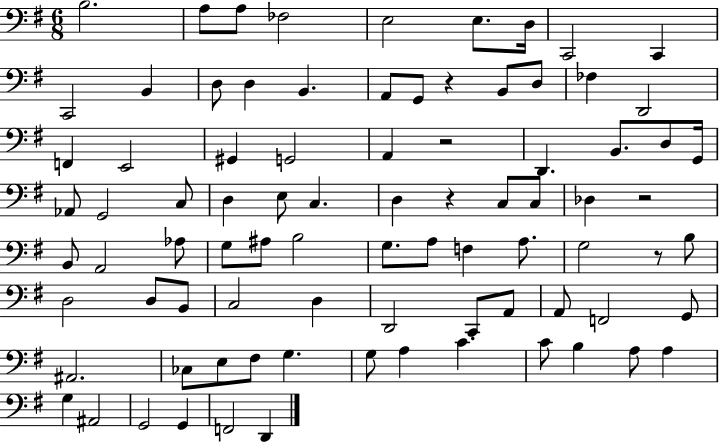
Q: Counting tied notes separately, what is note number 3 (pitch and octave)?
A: A3